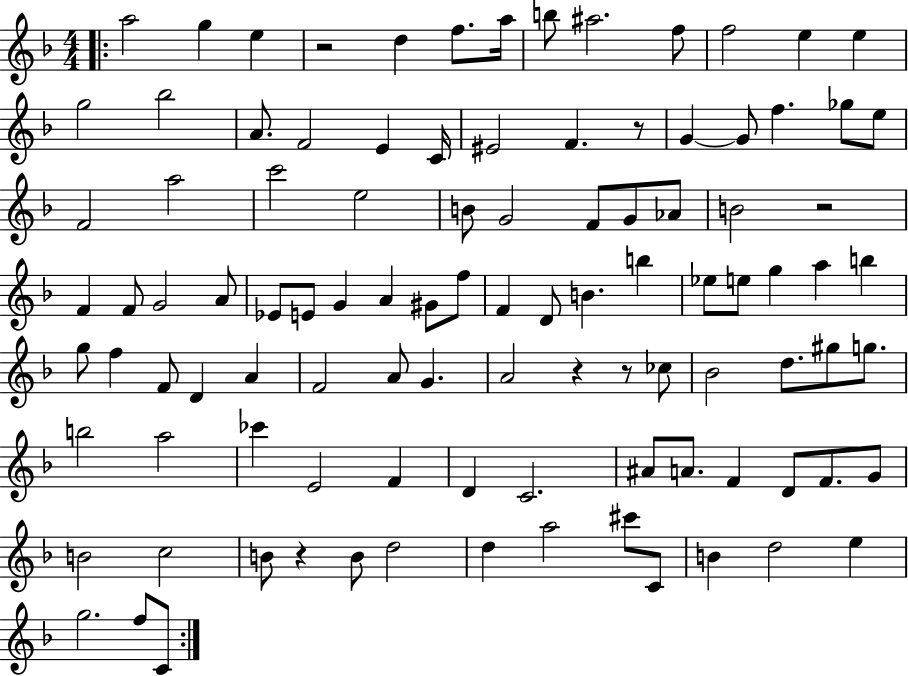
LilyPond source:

{
  \clef treble
  \numericTimeSignature
  \time 4/4
  \key f \major
  \repeat volta 2 { \bar ".|:" a''2 g''4 e''4 | r2 d''4 f''8. a''16 | b''8 ais''2. f''8 | f''2 e''4 e''4 | \break g''2 bes''2 | a'8. f'2 e'4 c'16 | eis'2 f'4. r8 | g'4~ g'8 f''4. ges''8 e''8 | \break f'2 a''2 | c'''2 e''2 | b'8 g'2 f'8 g'8 aes'8 | b'2 r2 | \break f'4 f'8 g'2 a'8 | ees'8 e'8 g'4 a'4 gis'8 f''8 | f'4 d'8 b'4. b''4 | ees''8 e''8 g''4 a''4 b''4 | \break g''8 f''4 f'8 d'4 a'4 | f'2 a'8 g'4. | a'2 r4 r8 ces''8 | bes'2 d''8. gis''8 g''8. | \break b''2 a''2 | ces'''4 e'2 f'4 | d'4 c'2. | ais'8 a'8. f'4 d'8 f'8. g'8 | \break b'2 c''2 | b'8 r4 b'8 d''2 | d''4 a''2 cis'''8 c'8 | b'4 d''2 e''4 | \break g''2. f''8 c'8 | }
}